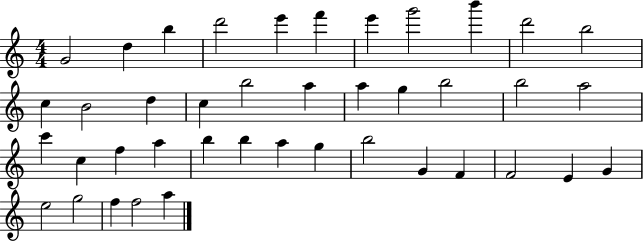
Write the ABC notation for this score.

X:1
T:
M:4/4
L:1/8
K:C
G4 d2 b2 | d'4 e'2 f'2 | e'2 g'4 b'2 | d'4 b4 |
c2 B4 d2 | c2 b4 a2 | a2 g2 b4 | b4 a4 |
c'2 c2 f2 a2 | b2 b2 a2 g2 | b4 G2 F2 | F4 E2 G2 |
e4 g4 | f2 f4 a2 |]